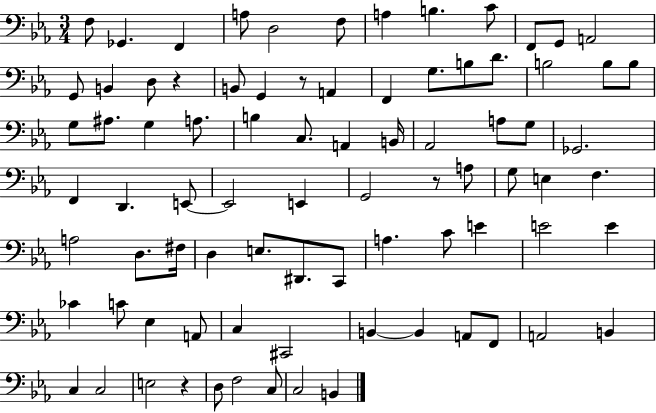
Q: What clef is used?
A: bass